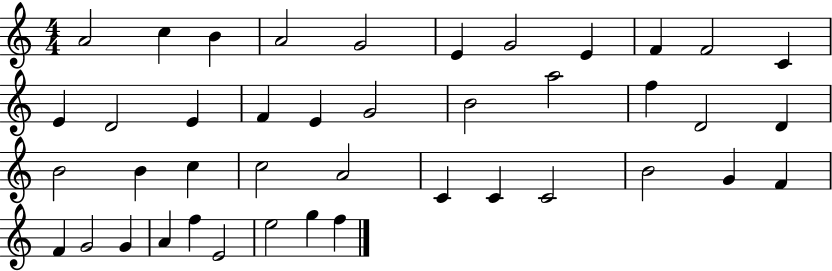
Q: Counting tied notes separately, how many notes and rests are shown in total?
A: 42